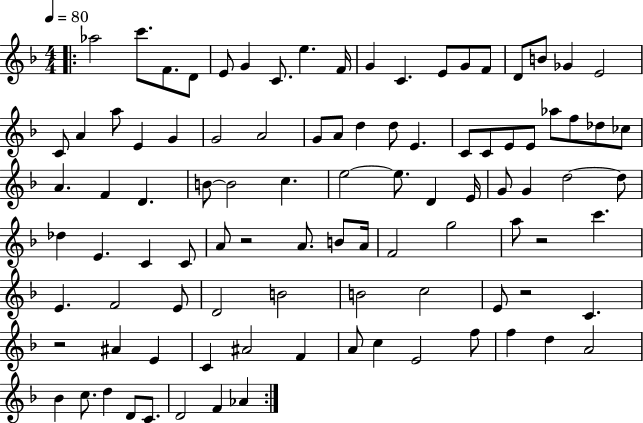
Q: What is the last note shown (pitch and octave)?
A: Ab4